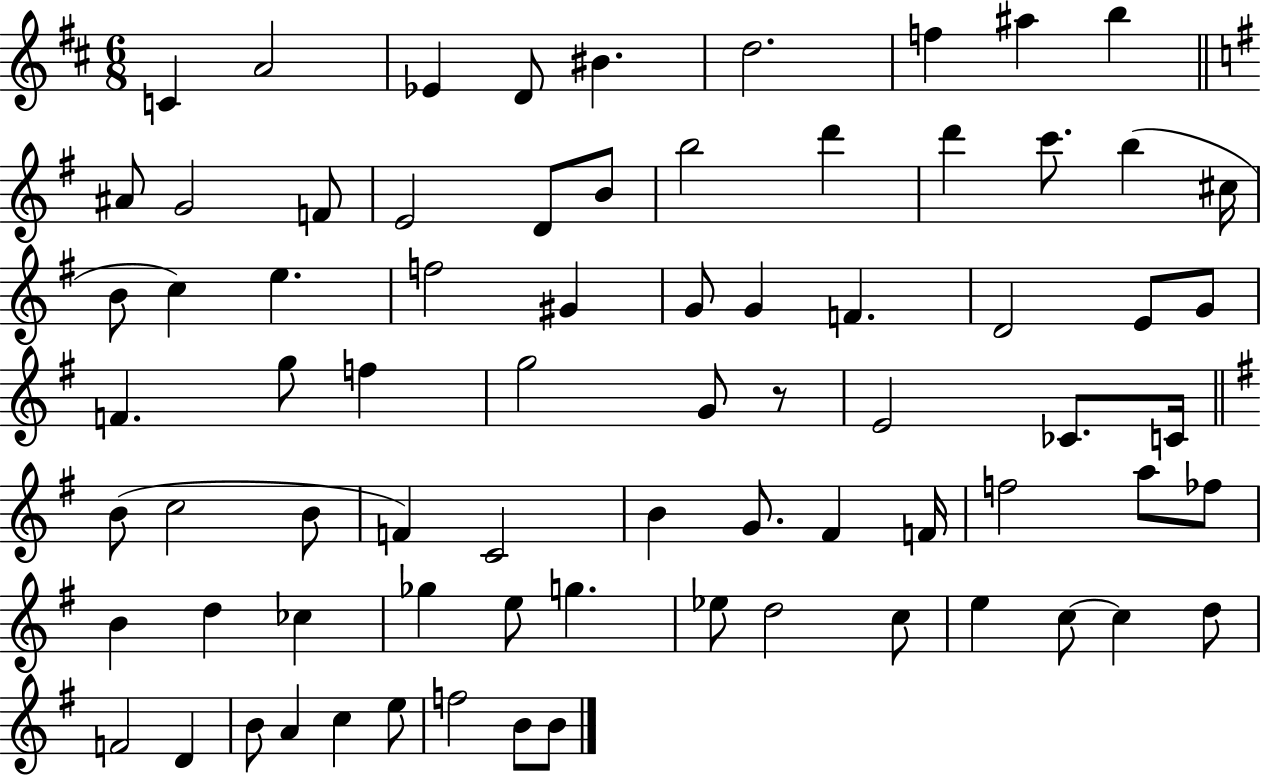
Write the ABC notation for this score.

X:1
T:
M:6/8
L:1/8
K:D
=C2 A4 | _E2 D ^B3 | d6 | =f2 ^a2 b2 ||
K:G
^A G4 =F | E4 D B | b4 d'2 | d'2 c'3/2 (b2 ^c/2 |
B c2) e3 | =f4 ^G2 | G G2 =F3 | D4 E G |
=F3 g =f2 | g4 G z | E4 _C3/2 =C/2 ||
K:G
(B c4 B | =F2) C4 | B2 G3/2 F2 =F/2 | =f4 a _f |
B2 d2 _c2 | _g2 e =g3 | _e d4 c | e2 c- c2 d |
=F4 D2 | B A2 c2 e | =f4 B B |]